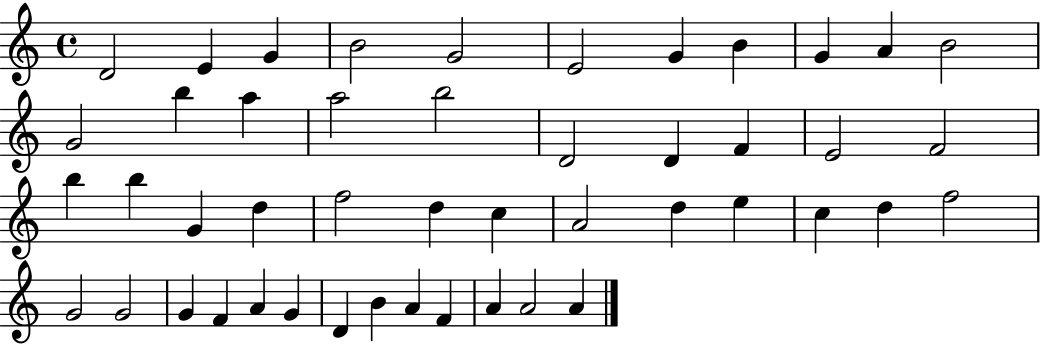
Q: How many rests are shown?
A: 0